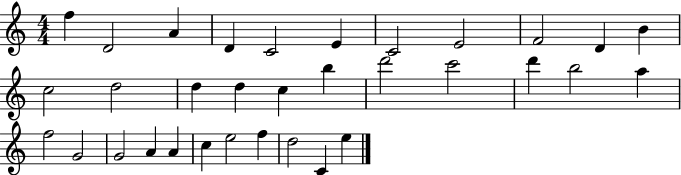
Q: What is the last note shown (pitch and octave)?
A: E5